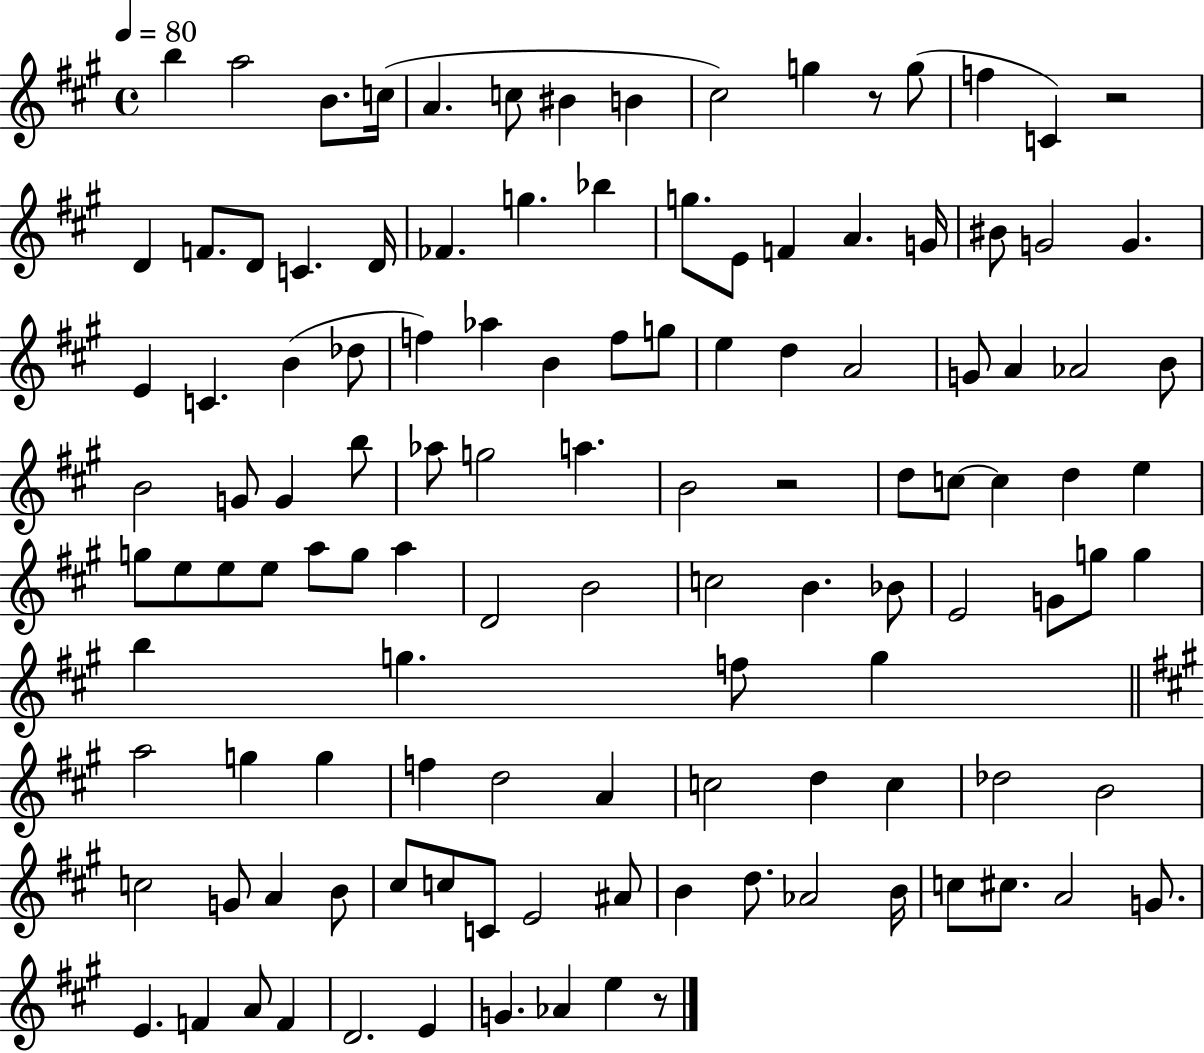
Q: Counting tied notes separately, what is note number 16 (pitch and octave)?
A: D4